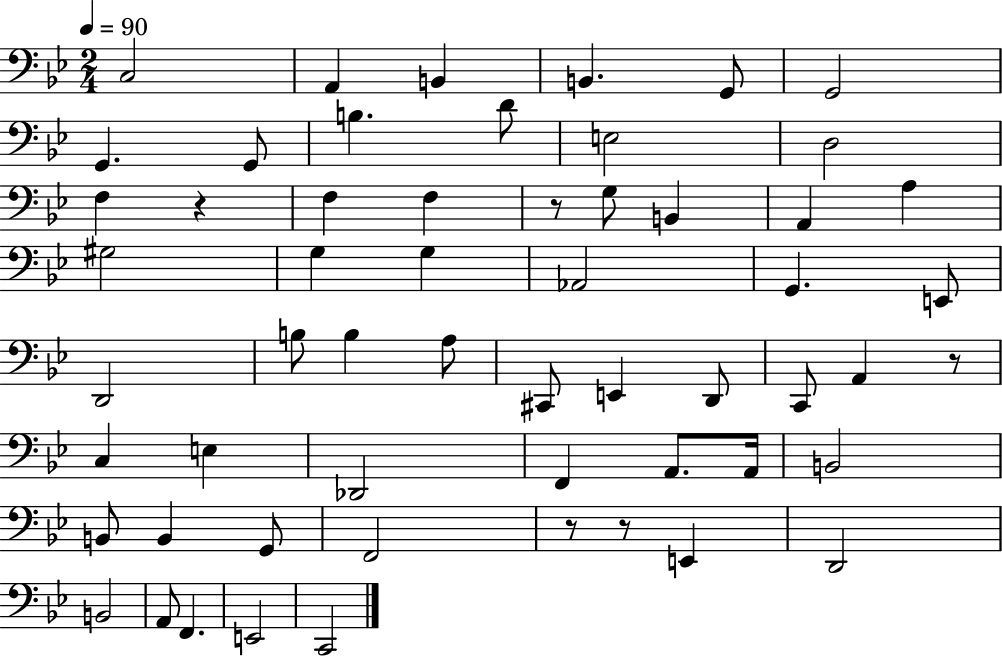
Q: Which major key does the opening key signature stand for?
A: Bb major